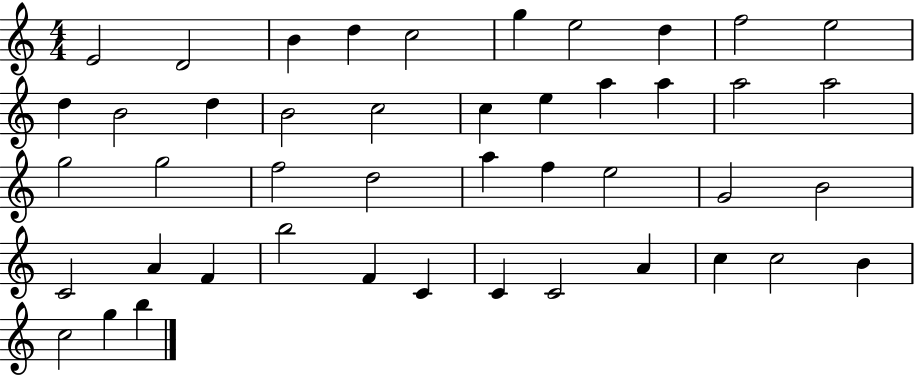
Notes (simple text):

E4/h D4/h B4/q D5/q C5/h G5/q E5/h D5/q F5/h E5/h D5/q B4/h D5/q B4/h C5/h C5/q E5/q A5/q A5/q A5/h A5/h G5/h G5/h F5/h D5/h A5/q F5/q E5/h G4/h B4/h C4/h A4/q F4/q B5/h F4/q C4/q C4/q C4/h A4/q C5/q C5/h B4/q C5/h G5/q B5/q